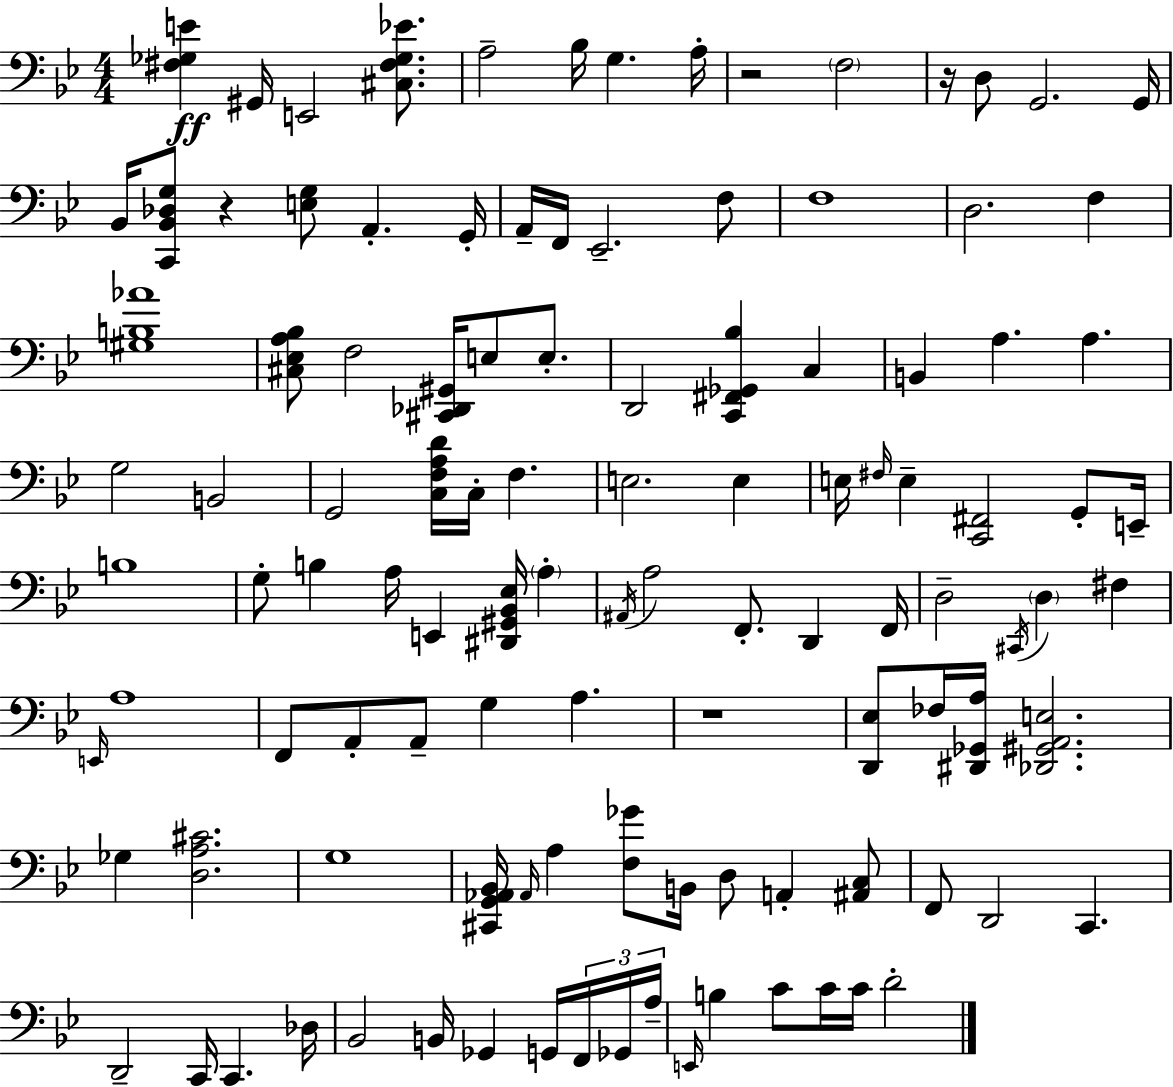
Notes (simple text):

[F#3,Gb3,E4]/q G#2/s E2/h [C#3,F#3,Gb3,Eb4]/e. A3/h Bb3/s G3/q. A3/s R/h F3/h R/s D3/e G2/h. G2/s Bb2/s [C2,Bb2,Db3,G3]/e R/q [E3,G3]/e A2/q. G2/s A2/s F2/s Eb2/h. F3/e F3/w D3/h. F3/q [G#3,B3,Ab4]/w [C#3,Eb3,A3,Bb3]/e F3/h [C#2,Db2,G#2]/s E3/e E3/e. D2/h [C2,F#2,Gb2,Bb3]/q C3/q B2/q A3/q. A3/q. G3/h B2/h G2/h [C3,F3,A3,D4]/s C3/s F3/q. E3/h. E3/q E3/s {F#3/s} E3/q [C2,F#2]/h G2/e E2/s B3/w G3/e B3/q A3/s E2/q [D#2,G#2,Bb2,Eb3]/s A3/q {A#2/s} A3/h F2/e. D2/q F2/s D3/h {C#2/s} D3/q F#3/q {E2/s} A3/w F2/e A2/e A2/e G3/q A3/q. R/w [D2,Eb3]/e Fb3/s [D#2,Gb2,A3]/s [Db2,G#2,A2,E3]/h. Gb3/q [D3,A3,C#4]/h. G3/w [C#2,G2,Ab2,Bb2]/s {Ab2/s} A3/q [F3,Gb4]/e B2/s D3/e A2/q [A#2,C3]/e F2/e D2/h C2/q. D2/h C2/s C2/q. Db3/s Bb2/h B2/s Gb2/q G2/s 3(F2/s Gb2/s A3/s) {E2/s} B3/q C4/e C4/s C4/s D4/h